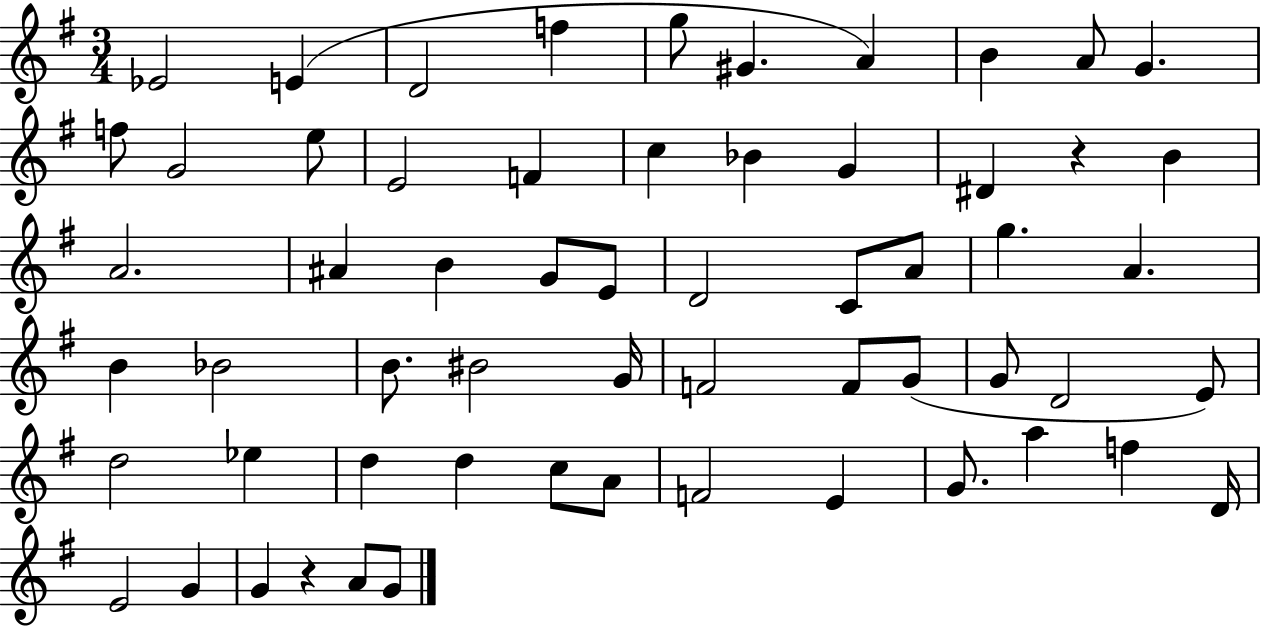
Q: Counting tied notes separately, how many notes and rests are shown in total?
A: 60